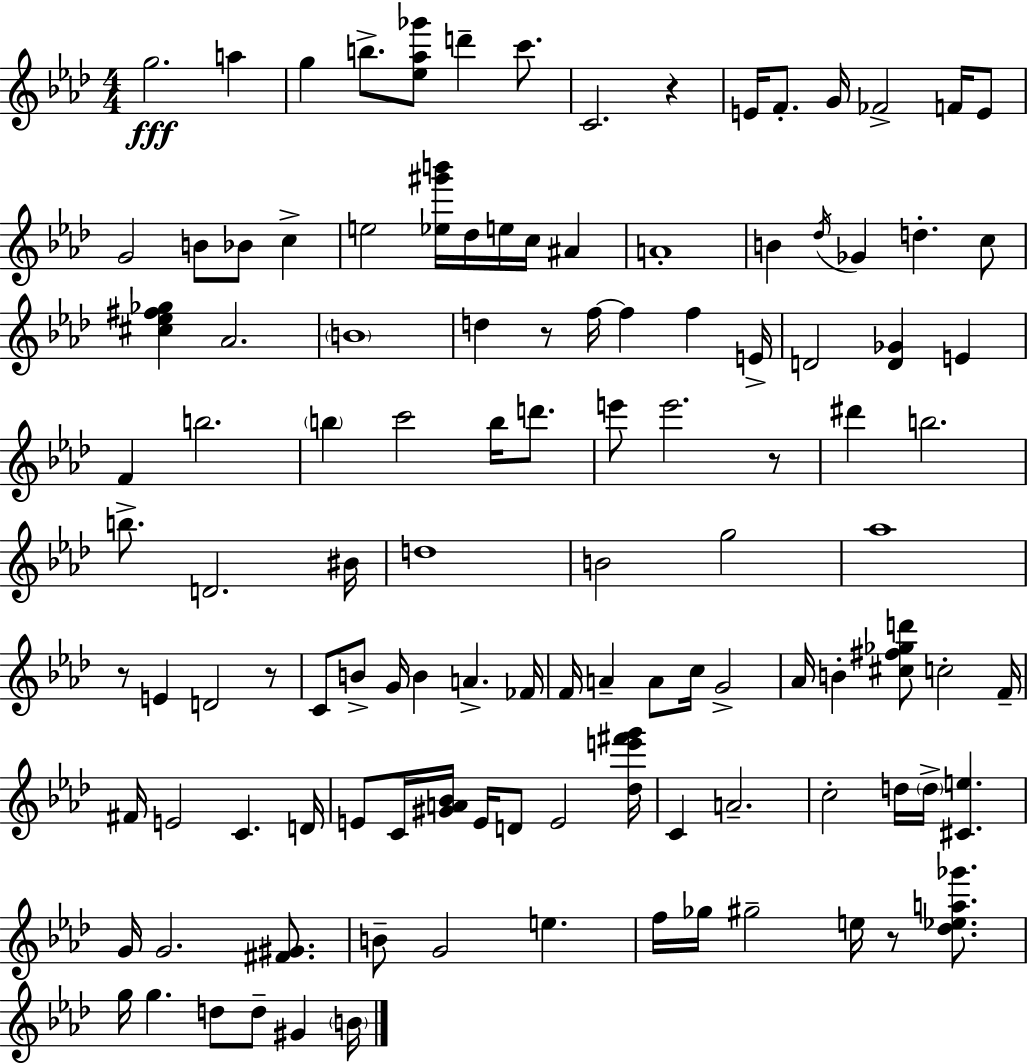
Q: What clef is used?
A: treble